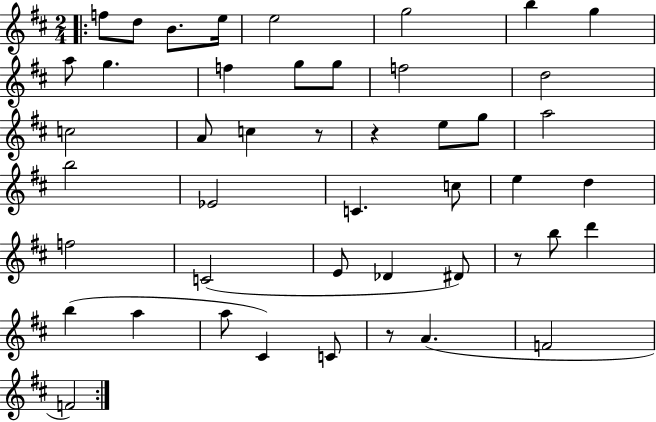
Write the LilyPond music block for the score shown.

{
  \clef treble
  \numericTimeSignature
  \time 2/4
  \key d \major
  \repeat volta 2 { \bar ".|:" f''8 d''8 b'8. e''16 | e''2 | g''2 | b''4 g''4 | \break a''8 g''4. | f''4 g''8 g''8 | f''2 | d''2 | \break c''2 | a'8 c''4 r8 | r4 e''8 g''8 | a''2 | \break b''2 | ees'2 | c'4. c''8 | e''4 d''4 | \break f''2 | c'2( | e'8 des'4 dis'8) | r8 b''8 d'''4 | \break b''4( a''4 | a''8 cis'4) c'8 | r8 a'4.( | f'2 | \break f'2) | }
}